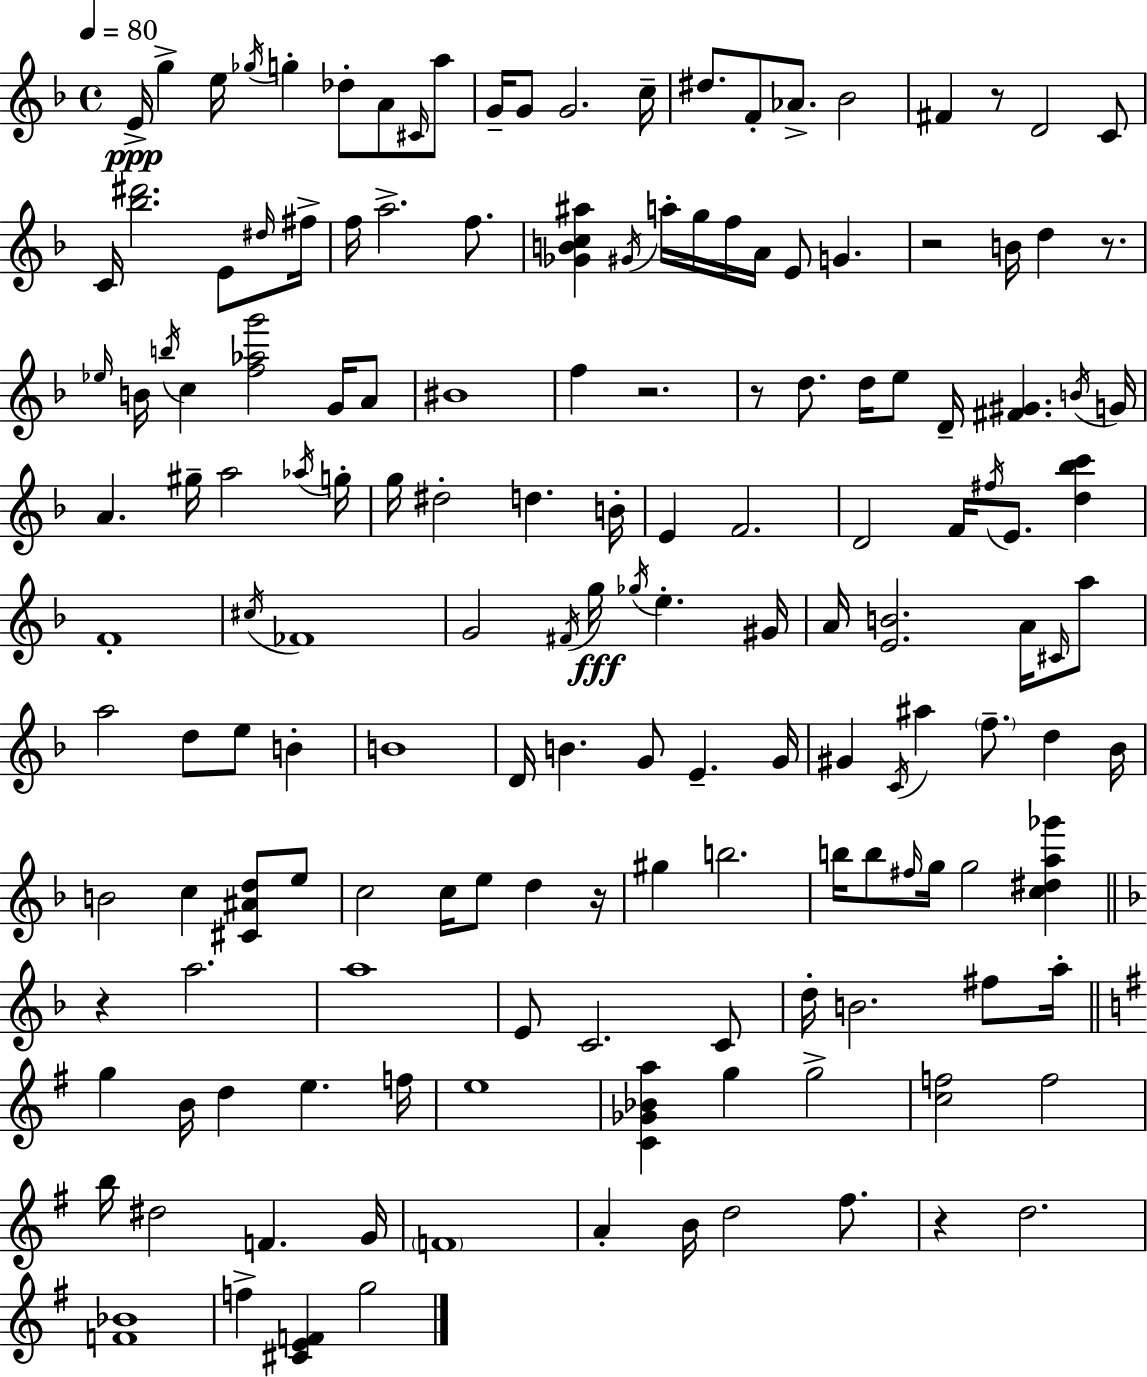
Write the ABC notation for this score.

X:1
T:
M:C
L:1/8
Q:1/4=80
K:F
!ppp!!accent!E/2 !accent!g2 e/2 {/_g/2} .=g2 ._d A {^C/2} a | !tenuto!G/2 G G6 !tenuto!c/2 | ^d3/2 .F !accent!_A3/2 B4 | ^F2 z D4 C |
C/2 [b^d']6 E {^d/2} !accent!^f/2 | f/2 !accent!a6 f3/2 | [_G=Bc^a]2 {/^G/2} .=a/2 =g/2 f/2 =A/2 E =G3 | z4 =B/2 d2 z3/2 |
{_e/2} =B/2 {/=b/2} c2 [f_ag']4 G/2 =A | ^B8 | f2 z6 | z d3/2 d/2 e !tenuto!D/2 [^F^G]3 {/=B/2} =G/2 |
A3 !tenuto!^g/2 a4 {/_a/2} .=g/2 | g/2 .^d4 =d3 .=B/2 | E2 F6 | D4 F/2 {/^f/2} E3/2 [dbc']2 |
.F8 | {/^c/2} _F8 | G4 {/^F/2} !fff!g/2 {/_g/2} .e3 ^G/2 | A/2 [E=B]6 A/2 {^C/2} a |
a4 d e .=B2 | =B8 | D/2 =B3 G !tenuto!E3 G/2 | ^G2 {/C/2} ^a2 !tenuto!f3/2 d2 B/2 |
=B4 c2 [^C^Ad] e | c4 c/2 e d2 z/2 | ^g2 =b6 | =b/2 =b {^f/2} g/2 g4 [c^da_g']2 ||
K:Dm
z2 a6 | a8 | E C6 C | .d/2 =B6 ^f .a/2 ||
K:G
g2 B/2 d2 e3 =f/2 | e8 | [C_G_Ba]2 =g2 !accent!=g4 | [c=f]4 =f4 |
b/2 ^d4 =F3 G/2 | =F8 | .A2 B/2 d4 f3/2 | z2 d6 |
[=F_B]8 | !accent!=f2 [^CE=F]2 g4 |]